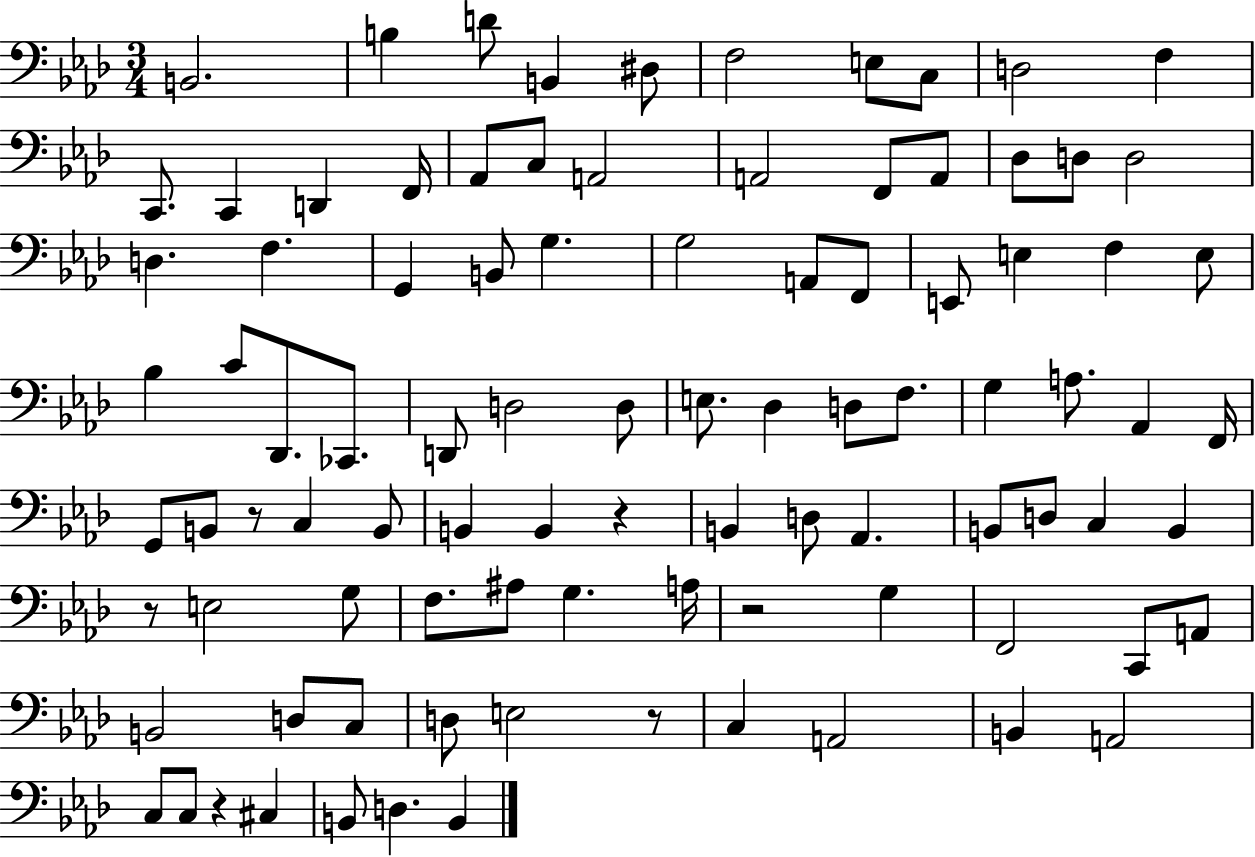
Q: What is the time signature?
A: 3/4